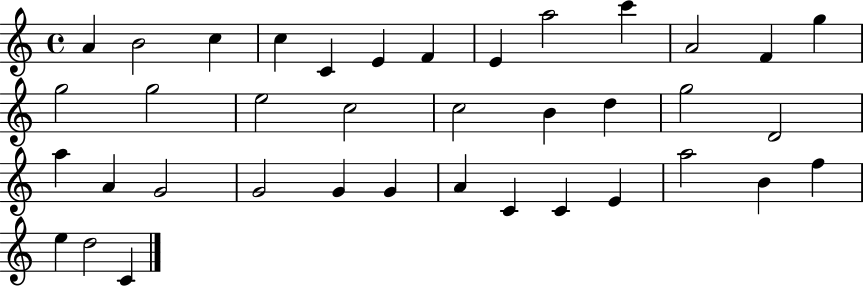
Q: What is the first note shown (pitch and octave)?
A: A4